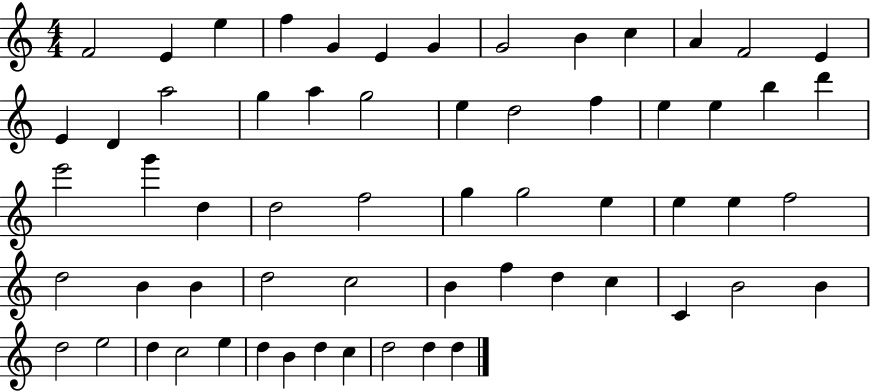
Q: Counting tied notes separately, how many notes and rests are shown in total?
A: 61